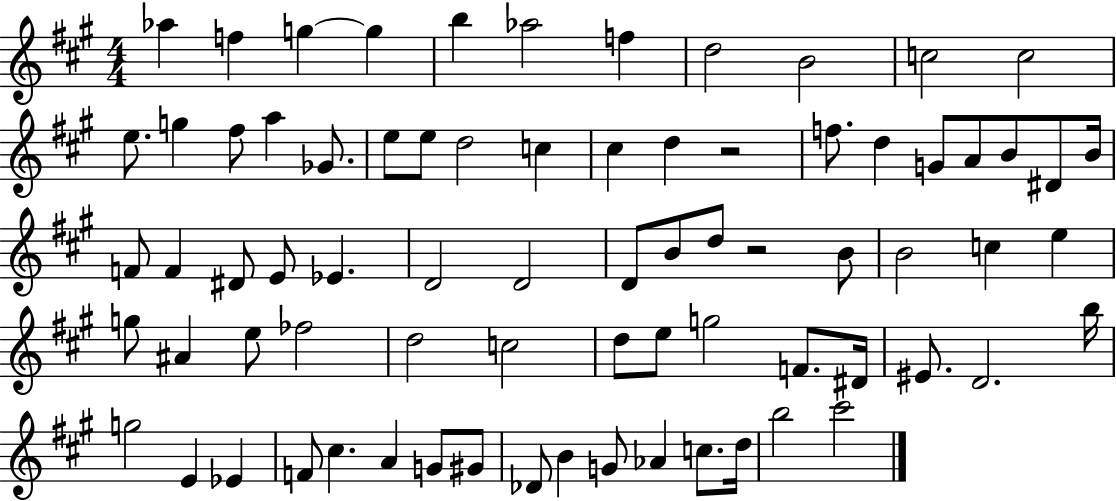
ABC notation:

X:1
T:
M:4/4
L:1/8
K:A
_a2 =f2 =g2- =g2 | b2 _a4 =f2 | d4 B4 | =c4 =c4 |
e3/2 =g2 f a2 _G3/2 | e e d4 =c2 | c2 d2 z4 | =f3/2 d2 =G A B ^D B/2 |
=F =F2 ^D E _E3 | D4 D4 | D B d z4 B | B4 =c2 e2 |
=g ^A2 e _f4 | d4 =c4 | d e =g4 =F3/2 ^D/2 | ^E3/2 D6 b/2 |
=g4 E2 _E2 | =F c3 A2 =G ^G | _D B2 =G _A2 =c3/2 =d/2 | b4 c'4 |]